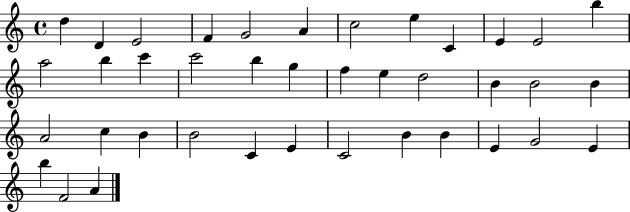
{
  \clef treble
  \time 4/4
  \defaultTimeSignature
  \key c \major
  d''4 d'4 e'2 | f'4 g'2 a'4 | c''2 e''4 c'4 | e'4 e'2 b''4 | \break a''2 b''4 c'''4 | c'''2 b''4 g''4 | f''4 e''4 d''2 | b'4 b'2 b'4 | \break a'2 c''4 b'4 | b'2 c'4 e'4 | c'2 b'4 b'4 | e'4 g'2 e'4 | \break b''4 f'2 a'4 | \bar "|."
}